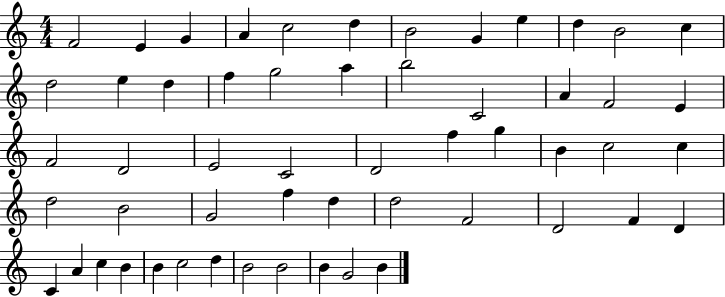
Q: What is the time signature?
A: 4/4